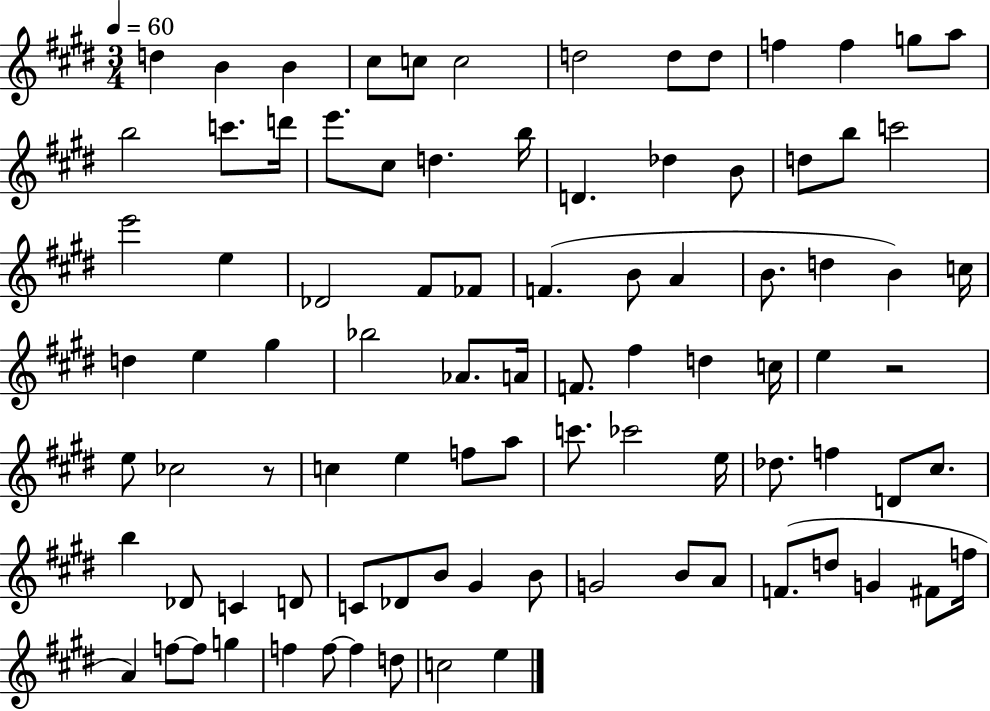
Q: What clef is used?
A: treble